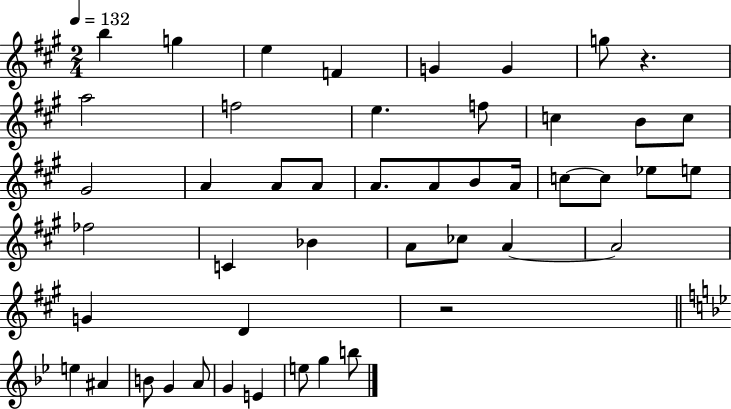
{
  \clef treble
  \numericTimeSignature
  \time 2/4
  \key a \major
  \tempo 4 = 132
  b''4 g''4 | e''4 f'4 | g'4 g'4 | g''8 r4. | \break a''2 | f''2 | e''4. f''8 | c''4 b'8 c''8 | \break gis'2 | a'4 a'8 a'8 | a'8. a'8 b'8 a'16 | c''8~ c''8 ees''8 e''8 | \break fes''2 | c'4 bes'4 | a'8 ces''8 a'4~ | a'2 | \break g'4 d'4 | r2 | \bar "||" \break \key g \minor e''4 ais'4 | b'8 g'4 a'8 | g'4 e'4 | e''8 g''4 b''8 | \break \bar "|."
}